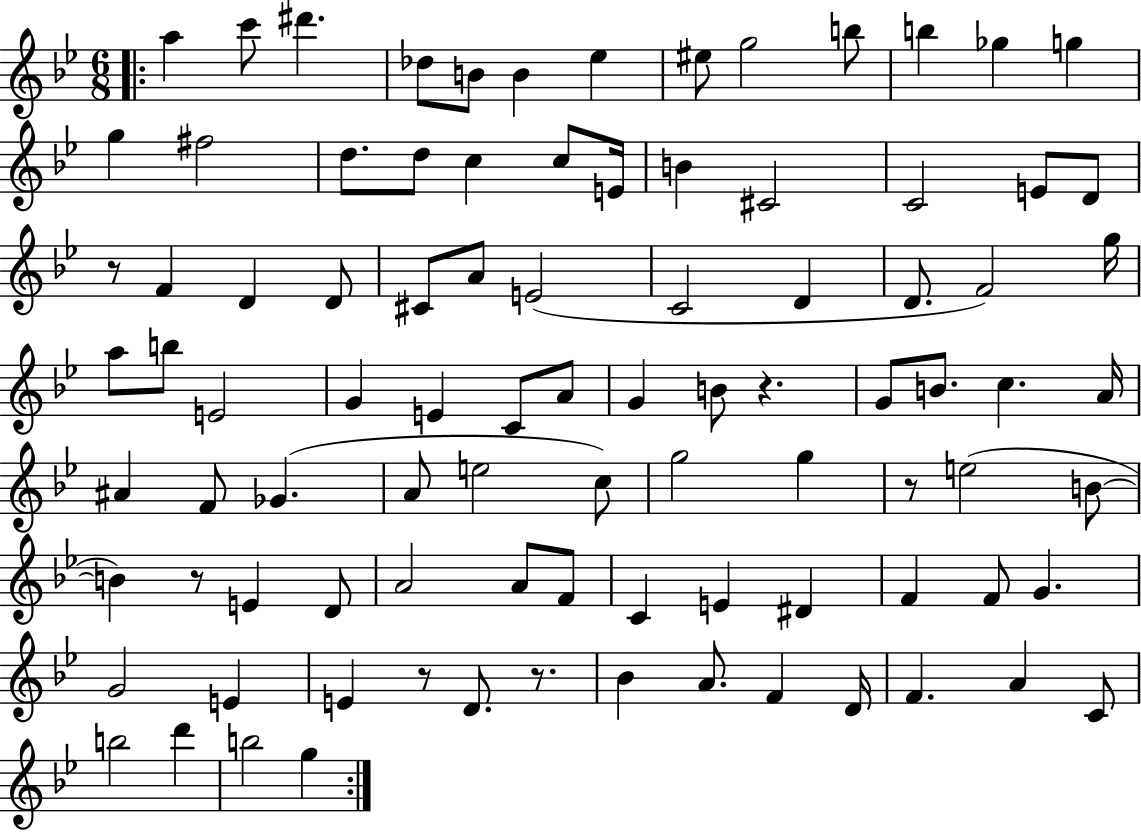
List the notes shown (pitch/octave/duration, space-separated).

A5/q C6/e D#6/q. Db5/e B4/e B4/q Eb5/q E#5/e G5/h B5/e B5/q Gb5/q G5/q G5/q F#5/h D5/e. D5/e C5/q C5/e E4/s B4/q C#4/h C4/h E4/e D4/e R/e F4/q D4/q D4/e C#4/e A4/e E4/h C4/h D4/q D4/e. F4/h G5/s A5/e B5/e E4/h G4/q E4/q C4/e A4/e G4/q B4/e R/q. G4/e B4/e. C5/q. A4/s A#4/q F4/e Gb4/q. A4/e E5/h C5/e G5/h G5/q R/e E5/h B4/e B4/q R/e E4/q D4/e A4/h A4/e F4/e C4/q E4/q D#4/q F4/q F4/e G4/q. G4/h E4/q E4/q R/e D4/e. R/e. Bb4/q A4/e. F4/q D4/s F4/q. A4/q C4/e B5/h D6/q B5/h G5/q